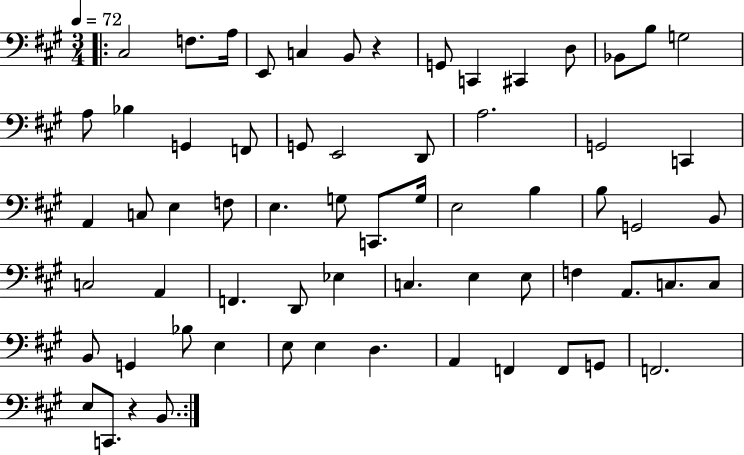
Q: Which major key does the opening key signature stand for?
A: A major